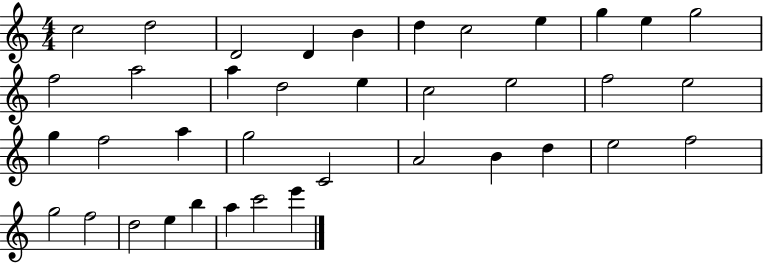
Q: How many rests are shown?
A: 0